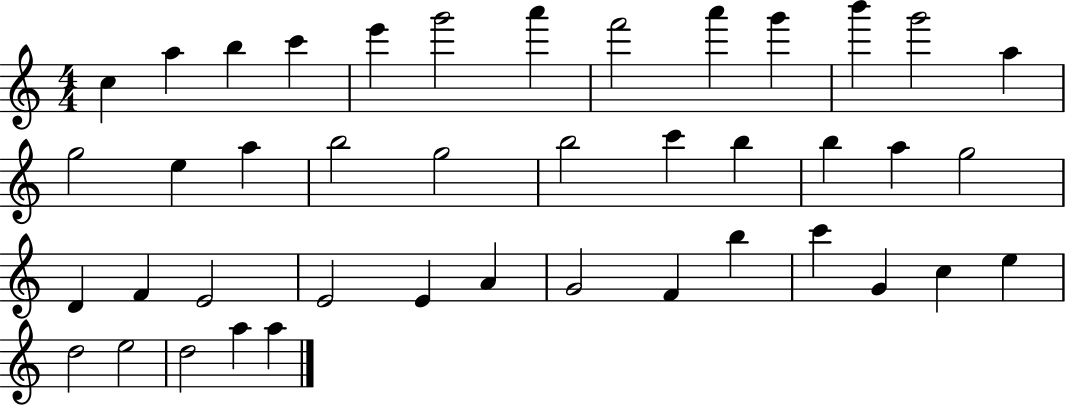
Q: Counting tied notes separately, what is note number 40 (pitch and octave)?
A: D5